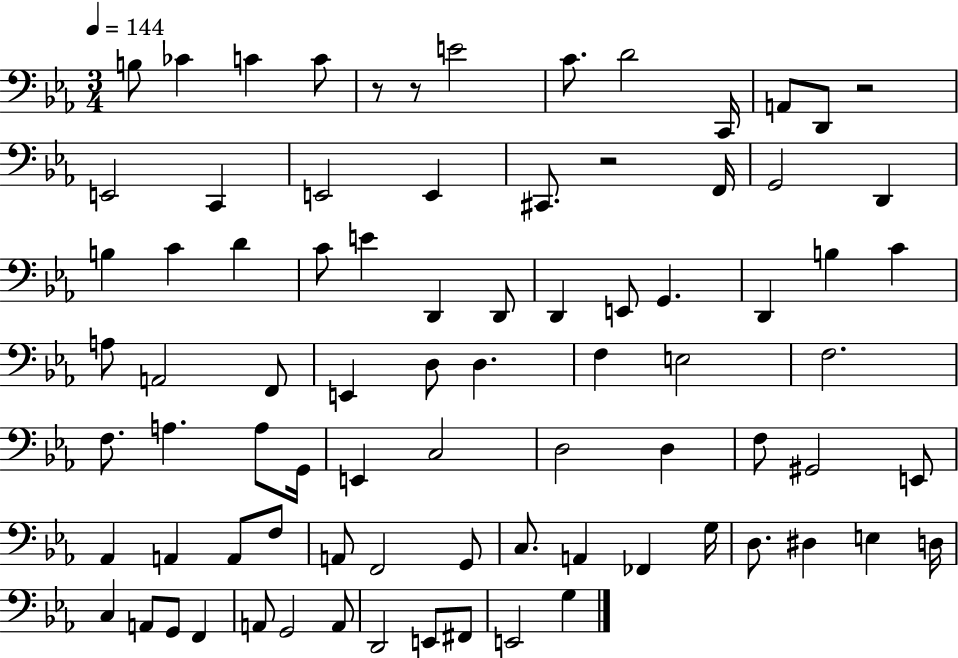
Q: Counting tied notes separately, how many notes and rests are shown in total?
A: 82